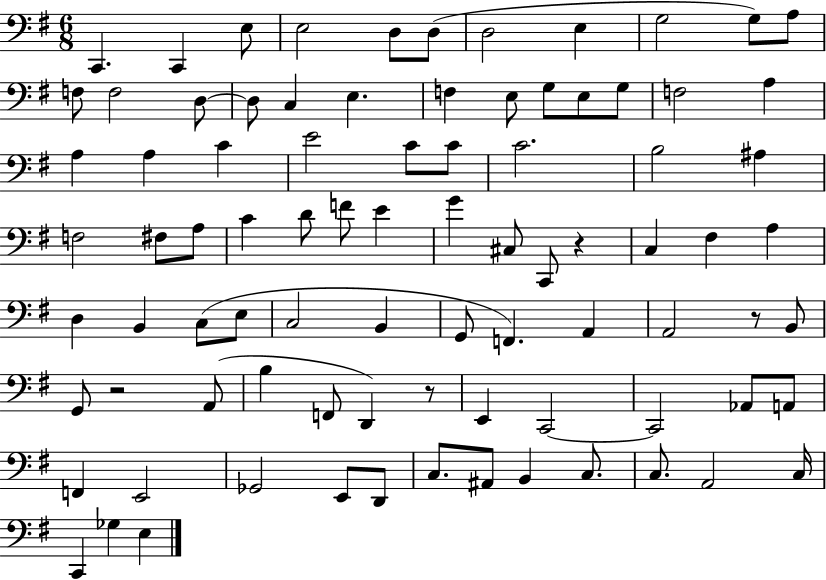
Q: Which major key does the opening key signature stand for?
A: G major